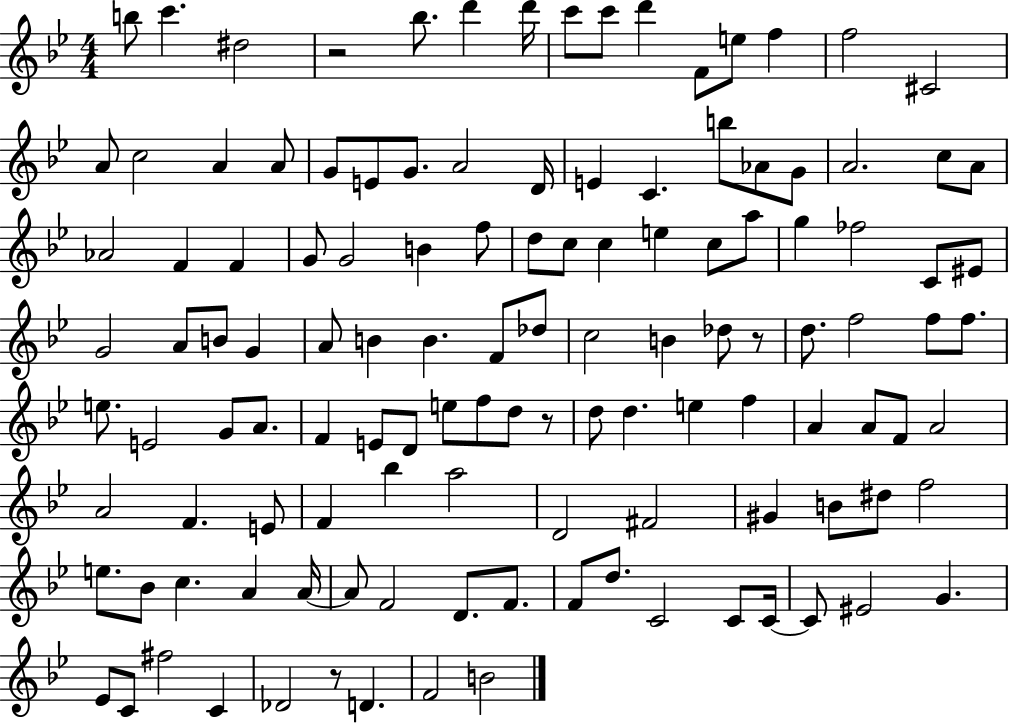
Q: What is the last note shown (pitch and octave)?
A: B4